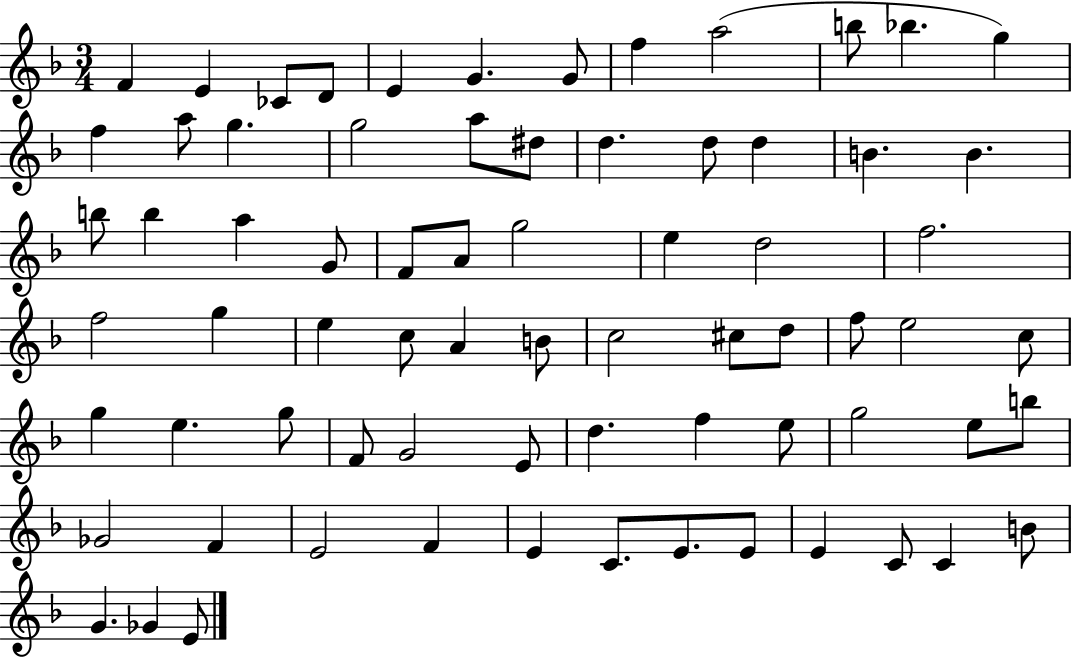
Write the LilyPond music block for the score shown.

{
  \clef treble
  \numericTimeSignature
  \time 3/4
  \key f \major
  f'4 e'4 ces'8 d'8 | e'4 g'4. g'8 | f''4 a''2( | b''8 bes''4. g''4) | \break f''4 a''8 g''4. | g''2 a''8 dis''8 | d''4. d''8 d''4 | b'4. b'4. | \break b''8 b''4 a''4 g'8 | f'8 a'8 g''2 | e''4 d''2 | f''2. | \break f''2 g''4 | e''4 c''8 a'4 b'8 | c''2 cis''8 d''8 | f''8 e''2 c''8 | \break g''4 e''4. g''8 | f'8 g'2 e'8 | d''4. f''4 e''8 | g''2 e''8 b''8 | \break ges'2 f'4 | e'2 f'4 | e'4 c'8. e'8. e'8 | e'4 c'8 c'4 b'8 | \break g'4. ges'4 e'8 | \bar "|."
}